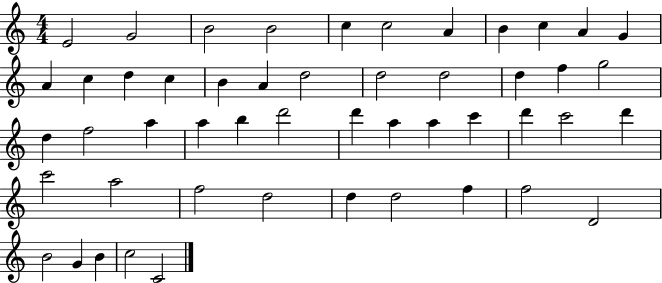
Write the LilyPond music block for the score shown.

{
  \clef treble
  \numericTimeSignature
  \time 4/4
  \key c \major
  e'2 g'2 | b'2 b'2 | c''4 c''2 a'4 | b'4 c''4 a'4 g'4 | \break a'4 c''4 d''4 c''4 | b'4 a'4 d''2 | d''2 d''2 | d''4 f''4 g''2 | \break d''4 f''2 a''4 | a''4 b''4 d'''2 | d'''4 a''4 a''4 c'''4 | d'''4 c'''2 d'''4 | \break c'''2 a''2 | f''2 d''2 | d''4 d''2 f''4 | f''2 d'2 | \break b'2 g'4 b'4 | c''2 c'2 | \bar "|."
}